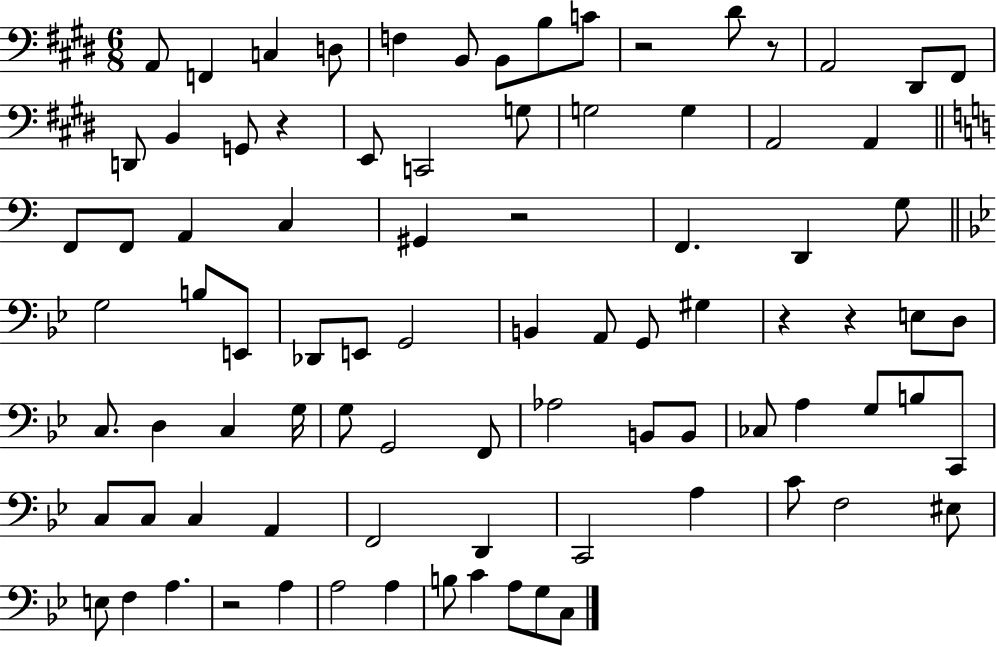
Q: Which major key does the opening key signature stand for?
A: E major